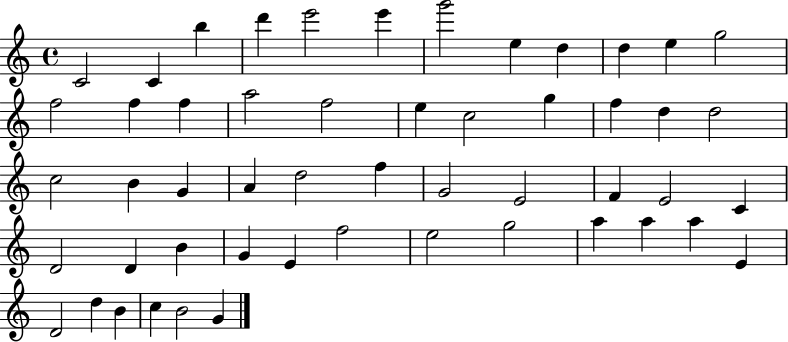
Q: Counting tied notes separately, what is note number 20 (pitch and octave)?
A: G5